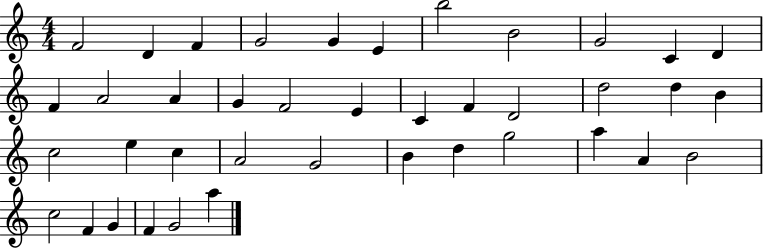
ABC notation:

X:1
T:
M:4/4
L:1/8
K:C
F4 D2 F2 | G4 G2 E2 | b4 B4 | G4 C2 D2 |
F2 A4 A2 | G2 F4 E2 | C2 F2 D4 | d4 d2 B2 |
c4 e2 c2 | A4 G4 | B2 d2 g4 | a2 A2 B4 |
c4 F2 G2 | F2 G4 a2 |]